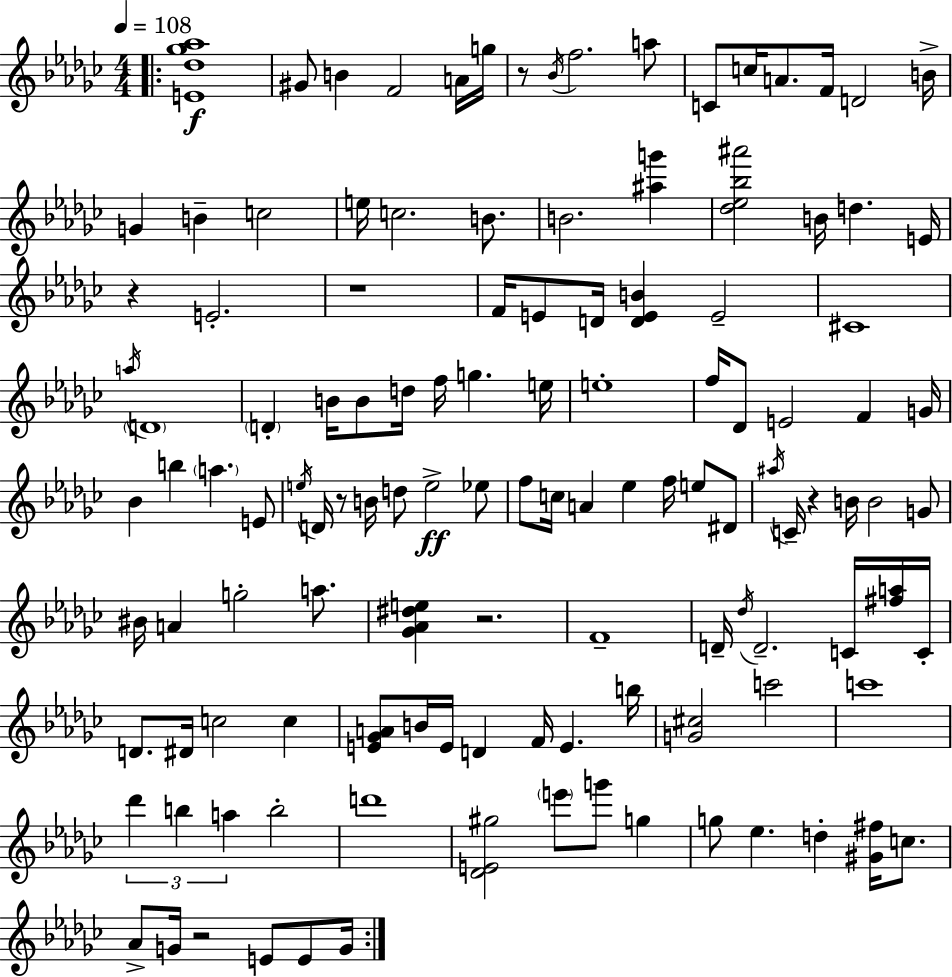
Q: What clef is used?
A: treble